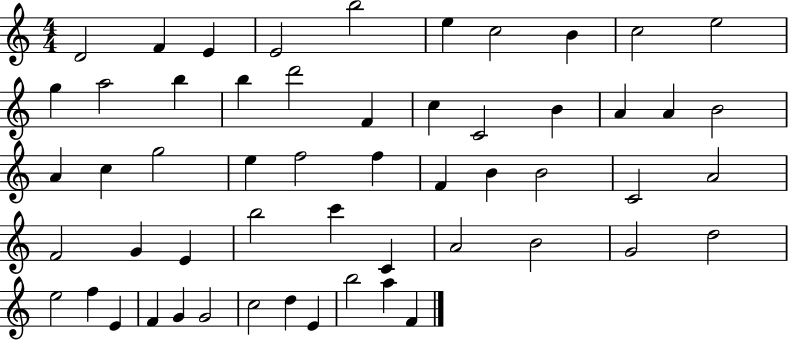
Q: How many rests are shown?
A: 0